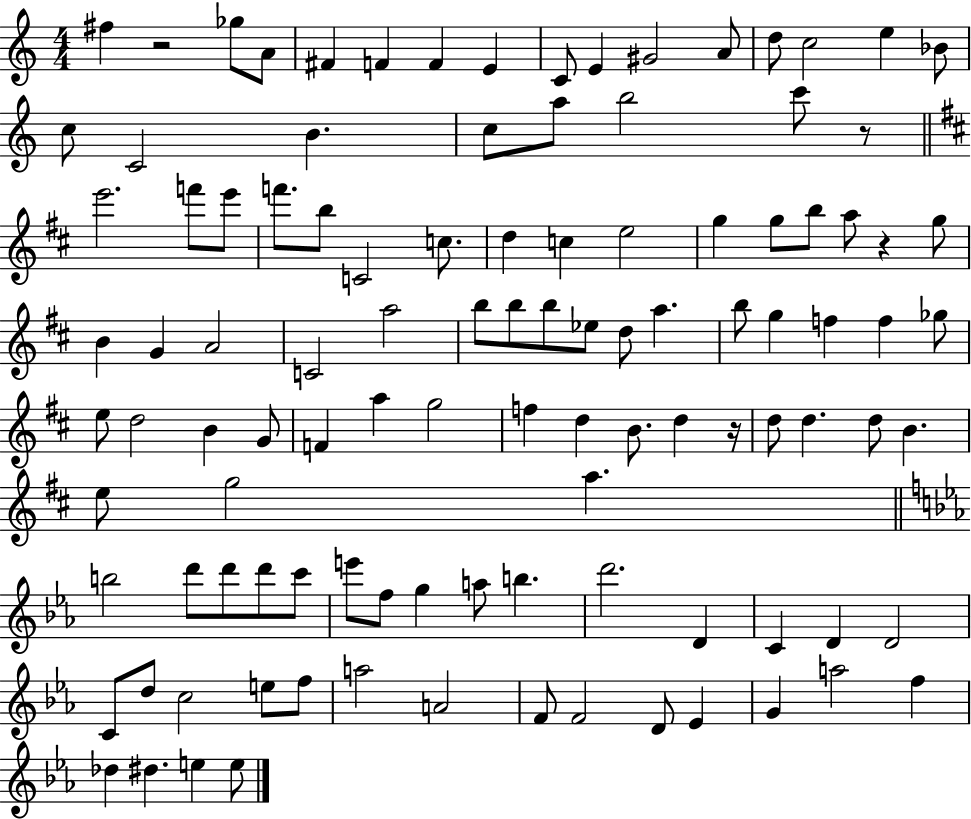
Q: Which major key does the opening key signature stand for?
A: C major